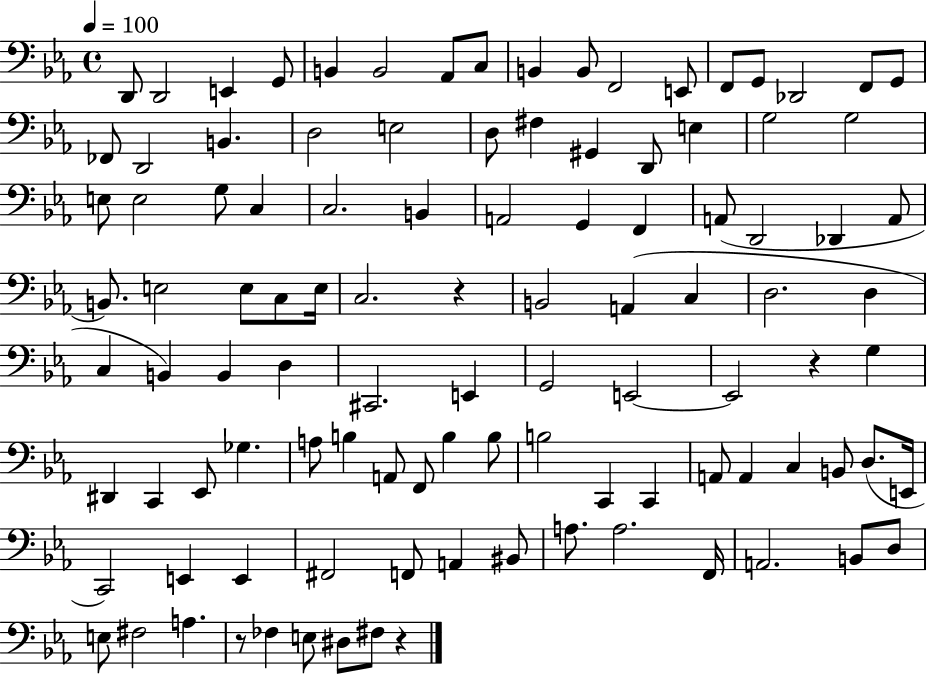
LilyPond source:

{
  \clef bass
  \time 4/4
  \defaultTimeSignature
  \key ees \major
  \tempo 4 = 100
  d,8 d,2 e,4 g,8 | b,4 b,2 aes,8 c8 | b,4 b,8 f,2 e,8 | f,8 g,8 des,2 f,8 g,8 | \break fes,8 d,2 b,4. | d2 e2 | d8 fis4 gis,4 d,8 e4 | g2 g2 | \break e8 e2 g8 c4 | c2. b,4 | a,2 g,4 f,4 | a,8( d,2 des,4 a,8 | \break b,8.) e2 e8 c8 e16 | c2. r4 | b,2 a,4( c4 | d2. d4 | \break c4 b,4) b,4 d4 | cis,2. e,4 | g,2 e,2~ | e,2 r4 g4 | \break dis,4 c,4 ees,8 ges4. | a8 b4 a,8 f,8 b4 b8 | b2 c,4 c,4 | a,8 a,4 c4 b,8 d8.( e,16 | \break c,2) e,4 e,4 | fis,2 f,8 a,4 bis,8 | a8. a2. f,16 | a,2. b,8 d8 | \break e8 fis2 a4. | r8 fes4 e8 dis8 fis8 r4 | \bar "|."
}